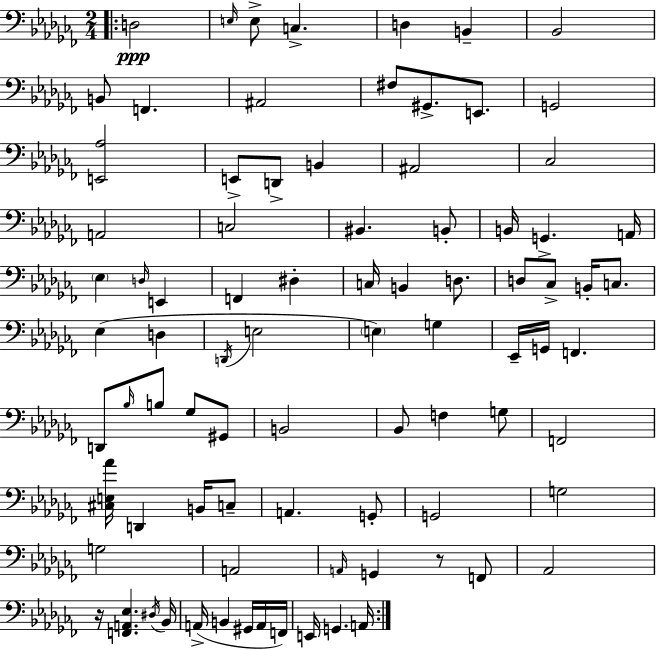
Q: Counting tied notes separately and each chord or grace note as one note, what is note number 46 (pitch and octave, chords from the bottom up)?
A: Eb2